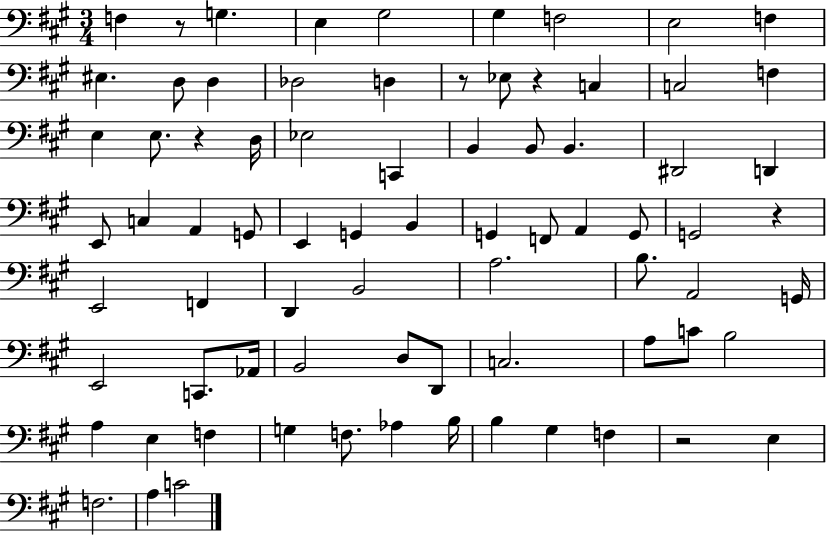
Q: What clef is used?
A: bass